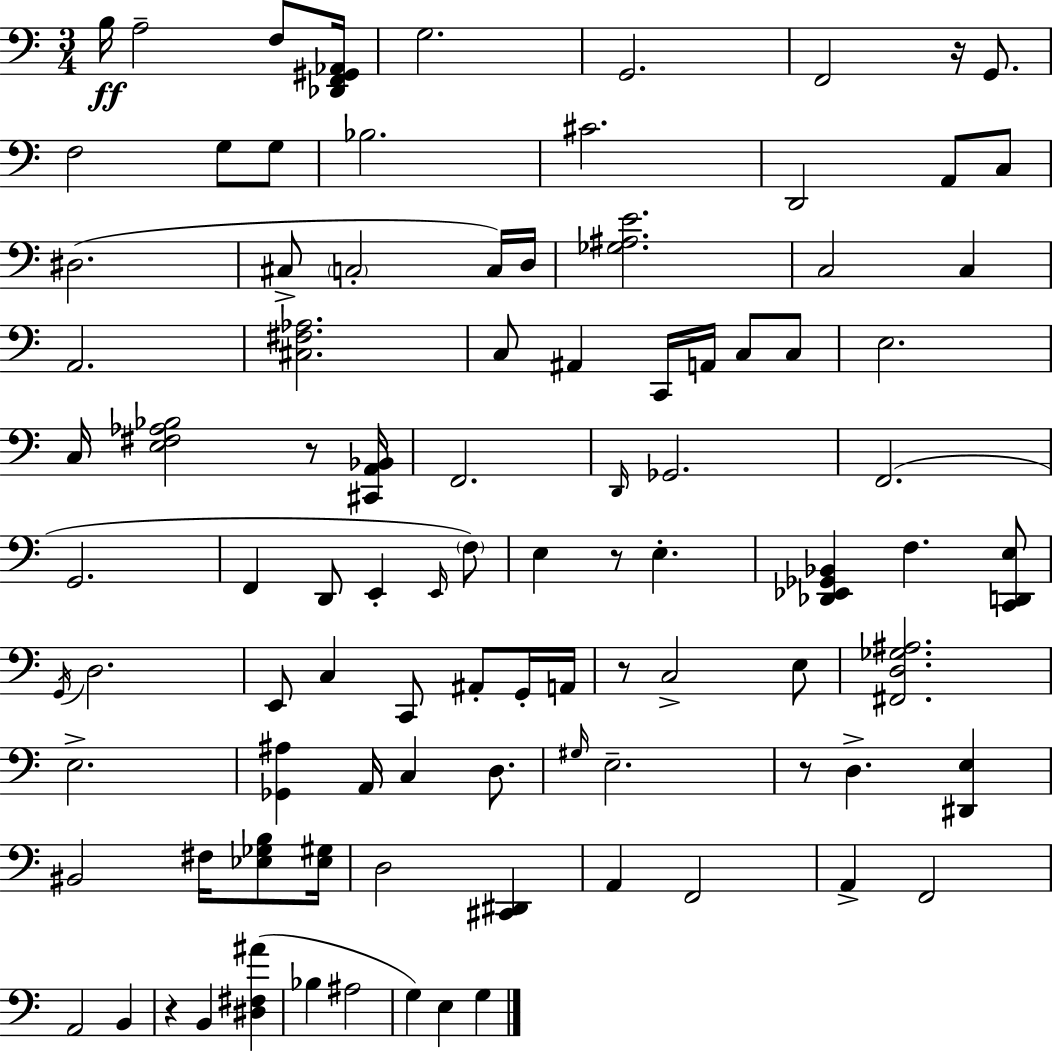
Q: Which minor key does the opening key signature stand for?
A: A minor